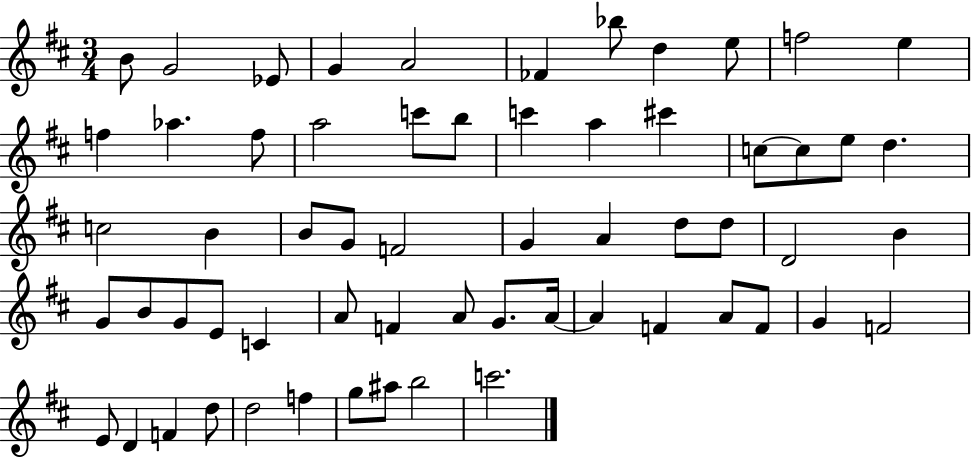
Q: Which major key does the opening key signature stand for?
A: D major